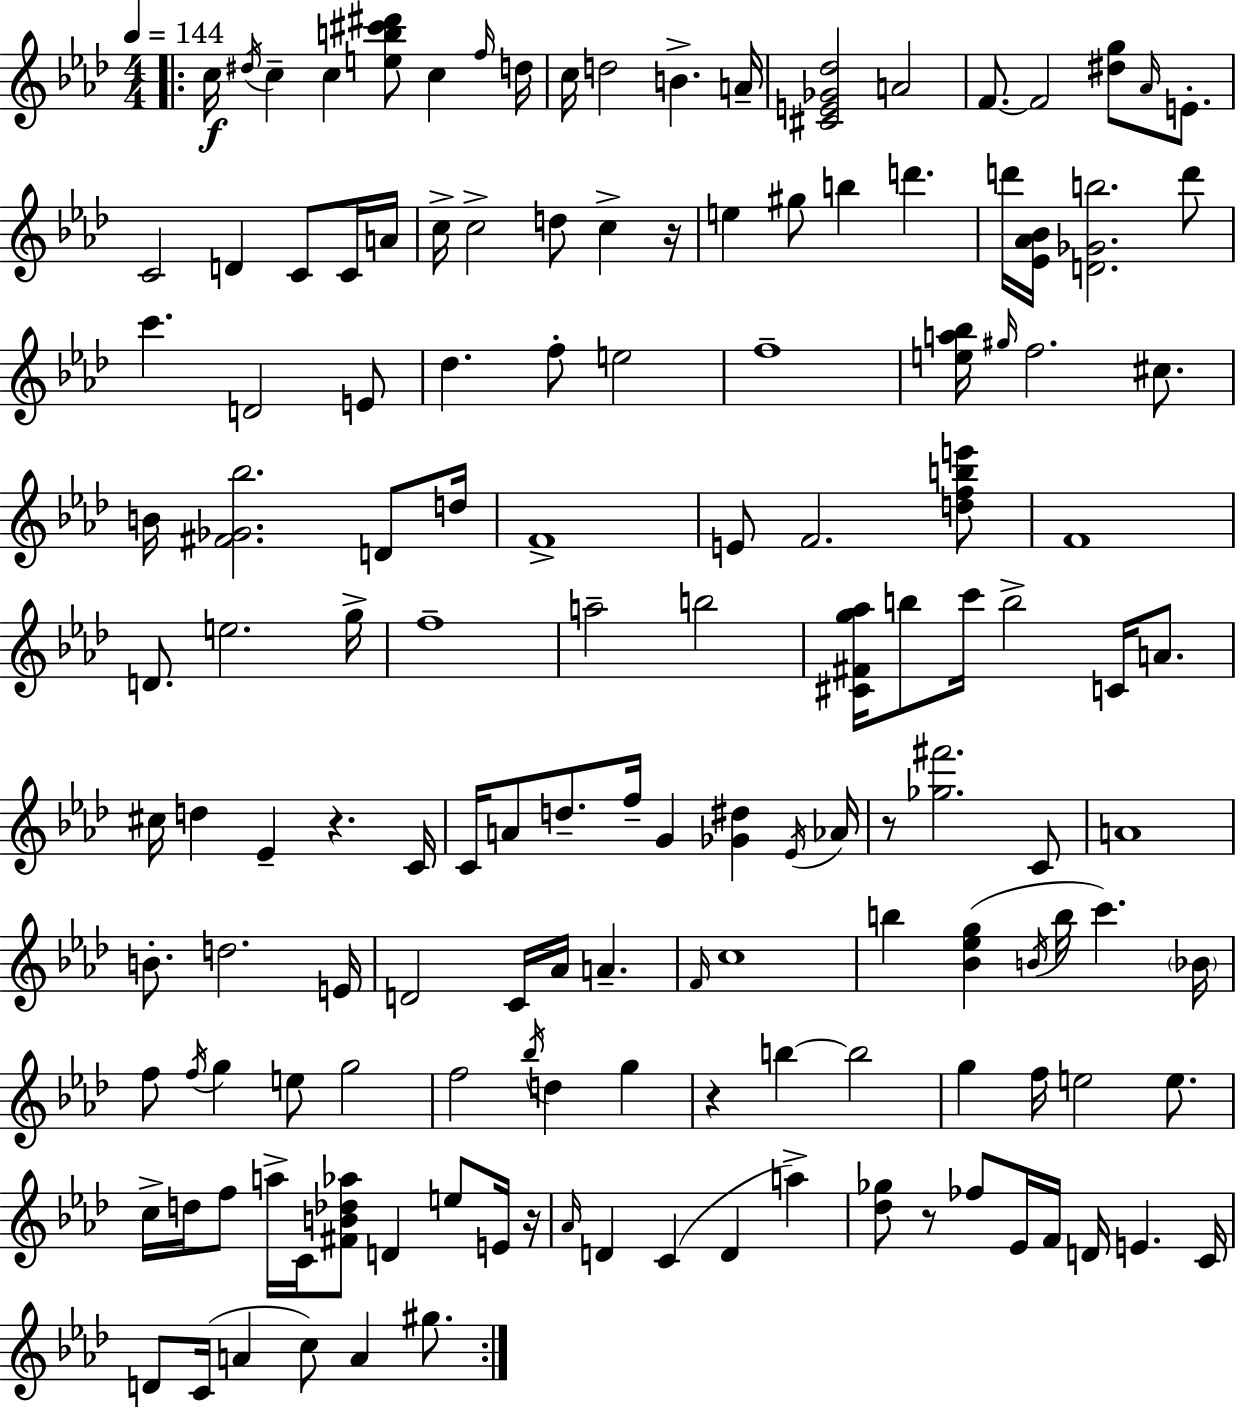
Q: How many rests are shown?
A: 6